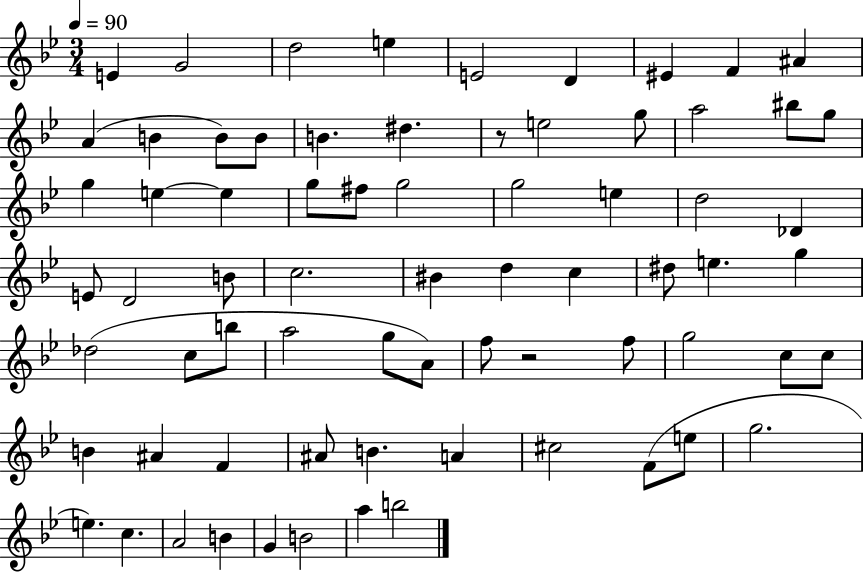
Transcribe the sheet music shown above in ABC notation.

X:1
T:
M:3/4
L:1/8
Q:1/4=90
K:Bb
=E2 G4 | d4 =e2 | =E4 D2 | ^E2 F2 ^A2 |
(A2 =B2 =B) =B | =B3 ^d3 | z =e4 g | a4 ^b g |
g2 =e2- =e2 | g ^f g4 | g4 =e2 | d4 _D2 |
=E D4 =B | c6 | ^B2 d2 c2 | ^d =e3 g2 |
(_d4 c =b | a4 g A) | f z4 f | g4 c c |
=B2 ^A2 F2 | ^A =B3 =A2 | ^c4 (F =e | g6 |
=e3) c3 | A4 =B2 | G2 =B4 | a2 =b4 |]